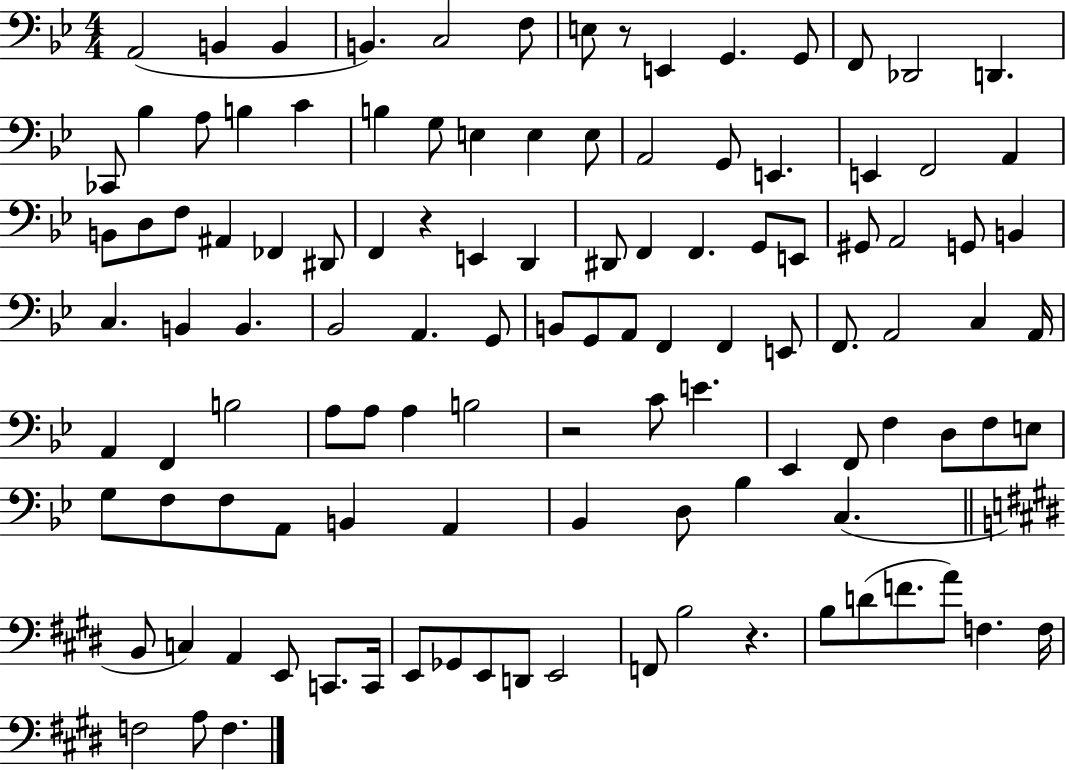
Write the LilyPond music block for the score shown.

{
  \clef bass
  \numericTimeSignature
  \time 4/4
  \key bes \major
  a,2( b,4 b,4 | b,4.) c2 f8 | e8 r8 e,4 g,4. g,8 | f,8 des,2 d,4. | \break ces,8 bes4 a8 b4 c'4 | b4 g8 e4 e4 e8 | a,2 g,8 e,4. | e,4 f,2 a,4 | \break b,8 d8 f8 ais,4 fes,4 dis,8 | f,4 r4 e,4 d,4 | dis,8 f,4 f,4. g,8 e,8 | gis,8 a,2 g,8 b,4 | \break c4. b,4 b,4. | bes,2 a,4. g,8 | b,8 g,8 a,8 f,4 f,4 e,8 | f,8. a,2 c4 a,16 | \break a,4 f,4 b2 | a8 a8 a4 b2 | r2 c'8 e'4. | ees,4 f,8 f4 d8 f8 e8 | \break g8 f8 f8 a,8 b,4 a,4 | bes,4 d8 bes4 c4.( | \bar "||" \break \key e \major b,8 c4) a,4 e,8 c,8. c,16 | e,8 ges,8 e,8 d,8 e,2 | f,8 b2 r4. | b8 d'8( f'8. a'8) f4. f16 | \break f2 a8 f4. | \bar "|."
}